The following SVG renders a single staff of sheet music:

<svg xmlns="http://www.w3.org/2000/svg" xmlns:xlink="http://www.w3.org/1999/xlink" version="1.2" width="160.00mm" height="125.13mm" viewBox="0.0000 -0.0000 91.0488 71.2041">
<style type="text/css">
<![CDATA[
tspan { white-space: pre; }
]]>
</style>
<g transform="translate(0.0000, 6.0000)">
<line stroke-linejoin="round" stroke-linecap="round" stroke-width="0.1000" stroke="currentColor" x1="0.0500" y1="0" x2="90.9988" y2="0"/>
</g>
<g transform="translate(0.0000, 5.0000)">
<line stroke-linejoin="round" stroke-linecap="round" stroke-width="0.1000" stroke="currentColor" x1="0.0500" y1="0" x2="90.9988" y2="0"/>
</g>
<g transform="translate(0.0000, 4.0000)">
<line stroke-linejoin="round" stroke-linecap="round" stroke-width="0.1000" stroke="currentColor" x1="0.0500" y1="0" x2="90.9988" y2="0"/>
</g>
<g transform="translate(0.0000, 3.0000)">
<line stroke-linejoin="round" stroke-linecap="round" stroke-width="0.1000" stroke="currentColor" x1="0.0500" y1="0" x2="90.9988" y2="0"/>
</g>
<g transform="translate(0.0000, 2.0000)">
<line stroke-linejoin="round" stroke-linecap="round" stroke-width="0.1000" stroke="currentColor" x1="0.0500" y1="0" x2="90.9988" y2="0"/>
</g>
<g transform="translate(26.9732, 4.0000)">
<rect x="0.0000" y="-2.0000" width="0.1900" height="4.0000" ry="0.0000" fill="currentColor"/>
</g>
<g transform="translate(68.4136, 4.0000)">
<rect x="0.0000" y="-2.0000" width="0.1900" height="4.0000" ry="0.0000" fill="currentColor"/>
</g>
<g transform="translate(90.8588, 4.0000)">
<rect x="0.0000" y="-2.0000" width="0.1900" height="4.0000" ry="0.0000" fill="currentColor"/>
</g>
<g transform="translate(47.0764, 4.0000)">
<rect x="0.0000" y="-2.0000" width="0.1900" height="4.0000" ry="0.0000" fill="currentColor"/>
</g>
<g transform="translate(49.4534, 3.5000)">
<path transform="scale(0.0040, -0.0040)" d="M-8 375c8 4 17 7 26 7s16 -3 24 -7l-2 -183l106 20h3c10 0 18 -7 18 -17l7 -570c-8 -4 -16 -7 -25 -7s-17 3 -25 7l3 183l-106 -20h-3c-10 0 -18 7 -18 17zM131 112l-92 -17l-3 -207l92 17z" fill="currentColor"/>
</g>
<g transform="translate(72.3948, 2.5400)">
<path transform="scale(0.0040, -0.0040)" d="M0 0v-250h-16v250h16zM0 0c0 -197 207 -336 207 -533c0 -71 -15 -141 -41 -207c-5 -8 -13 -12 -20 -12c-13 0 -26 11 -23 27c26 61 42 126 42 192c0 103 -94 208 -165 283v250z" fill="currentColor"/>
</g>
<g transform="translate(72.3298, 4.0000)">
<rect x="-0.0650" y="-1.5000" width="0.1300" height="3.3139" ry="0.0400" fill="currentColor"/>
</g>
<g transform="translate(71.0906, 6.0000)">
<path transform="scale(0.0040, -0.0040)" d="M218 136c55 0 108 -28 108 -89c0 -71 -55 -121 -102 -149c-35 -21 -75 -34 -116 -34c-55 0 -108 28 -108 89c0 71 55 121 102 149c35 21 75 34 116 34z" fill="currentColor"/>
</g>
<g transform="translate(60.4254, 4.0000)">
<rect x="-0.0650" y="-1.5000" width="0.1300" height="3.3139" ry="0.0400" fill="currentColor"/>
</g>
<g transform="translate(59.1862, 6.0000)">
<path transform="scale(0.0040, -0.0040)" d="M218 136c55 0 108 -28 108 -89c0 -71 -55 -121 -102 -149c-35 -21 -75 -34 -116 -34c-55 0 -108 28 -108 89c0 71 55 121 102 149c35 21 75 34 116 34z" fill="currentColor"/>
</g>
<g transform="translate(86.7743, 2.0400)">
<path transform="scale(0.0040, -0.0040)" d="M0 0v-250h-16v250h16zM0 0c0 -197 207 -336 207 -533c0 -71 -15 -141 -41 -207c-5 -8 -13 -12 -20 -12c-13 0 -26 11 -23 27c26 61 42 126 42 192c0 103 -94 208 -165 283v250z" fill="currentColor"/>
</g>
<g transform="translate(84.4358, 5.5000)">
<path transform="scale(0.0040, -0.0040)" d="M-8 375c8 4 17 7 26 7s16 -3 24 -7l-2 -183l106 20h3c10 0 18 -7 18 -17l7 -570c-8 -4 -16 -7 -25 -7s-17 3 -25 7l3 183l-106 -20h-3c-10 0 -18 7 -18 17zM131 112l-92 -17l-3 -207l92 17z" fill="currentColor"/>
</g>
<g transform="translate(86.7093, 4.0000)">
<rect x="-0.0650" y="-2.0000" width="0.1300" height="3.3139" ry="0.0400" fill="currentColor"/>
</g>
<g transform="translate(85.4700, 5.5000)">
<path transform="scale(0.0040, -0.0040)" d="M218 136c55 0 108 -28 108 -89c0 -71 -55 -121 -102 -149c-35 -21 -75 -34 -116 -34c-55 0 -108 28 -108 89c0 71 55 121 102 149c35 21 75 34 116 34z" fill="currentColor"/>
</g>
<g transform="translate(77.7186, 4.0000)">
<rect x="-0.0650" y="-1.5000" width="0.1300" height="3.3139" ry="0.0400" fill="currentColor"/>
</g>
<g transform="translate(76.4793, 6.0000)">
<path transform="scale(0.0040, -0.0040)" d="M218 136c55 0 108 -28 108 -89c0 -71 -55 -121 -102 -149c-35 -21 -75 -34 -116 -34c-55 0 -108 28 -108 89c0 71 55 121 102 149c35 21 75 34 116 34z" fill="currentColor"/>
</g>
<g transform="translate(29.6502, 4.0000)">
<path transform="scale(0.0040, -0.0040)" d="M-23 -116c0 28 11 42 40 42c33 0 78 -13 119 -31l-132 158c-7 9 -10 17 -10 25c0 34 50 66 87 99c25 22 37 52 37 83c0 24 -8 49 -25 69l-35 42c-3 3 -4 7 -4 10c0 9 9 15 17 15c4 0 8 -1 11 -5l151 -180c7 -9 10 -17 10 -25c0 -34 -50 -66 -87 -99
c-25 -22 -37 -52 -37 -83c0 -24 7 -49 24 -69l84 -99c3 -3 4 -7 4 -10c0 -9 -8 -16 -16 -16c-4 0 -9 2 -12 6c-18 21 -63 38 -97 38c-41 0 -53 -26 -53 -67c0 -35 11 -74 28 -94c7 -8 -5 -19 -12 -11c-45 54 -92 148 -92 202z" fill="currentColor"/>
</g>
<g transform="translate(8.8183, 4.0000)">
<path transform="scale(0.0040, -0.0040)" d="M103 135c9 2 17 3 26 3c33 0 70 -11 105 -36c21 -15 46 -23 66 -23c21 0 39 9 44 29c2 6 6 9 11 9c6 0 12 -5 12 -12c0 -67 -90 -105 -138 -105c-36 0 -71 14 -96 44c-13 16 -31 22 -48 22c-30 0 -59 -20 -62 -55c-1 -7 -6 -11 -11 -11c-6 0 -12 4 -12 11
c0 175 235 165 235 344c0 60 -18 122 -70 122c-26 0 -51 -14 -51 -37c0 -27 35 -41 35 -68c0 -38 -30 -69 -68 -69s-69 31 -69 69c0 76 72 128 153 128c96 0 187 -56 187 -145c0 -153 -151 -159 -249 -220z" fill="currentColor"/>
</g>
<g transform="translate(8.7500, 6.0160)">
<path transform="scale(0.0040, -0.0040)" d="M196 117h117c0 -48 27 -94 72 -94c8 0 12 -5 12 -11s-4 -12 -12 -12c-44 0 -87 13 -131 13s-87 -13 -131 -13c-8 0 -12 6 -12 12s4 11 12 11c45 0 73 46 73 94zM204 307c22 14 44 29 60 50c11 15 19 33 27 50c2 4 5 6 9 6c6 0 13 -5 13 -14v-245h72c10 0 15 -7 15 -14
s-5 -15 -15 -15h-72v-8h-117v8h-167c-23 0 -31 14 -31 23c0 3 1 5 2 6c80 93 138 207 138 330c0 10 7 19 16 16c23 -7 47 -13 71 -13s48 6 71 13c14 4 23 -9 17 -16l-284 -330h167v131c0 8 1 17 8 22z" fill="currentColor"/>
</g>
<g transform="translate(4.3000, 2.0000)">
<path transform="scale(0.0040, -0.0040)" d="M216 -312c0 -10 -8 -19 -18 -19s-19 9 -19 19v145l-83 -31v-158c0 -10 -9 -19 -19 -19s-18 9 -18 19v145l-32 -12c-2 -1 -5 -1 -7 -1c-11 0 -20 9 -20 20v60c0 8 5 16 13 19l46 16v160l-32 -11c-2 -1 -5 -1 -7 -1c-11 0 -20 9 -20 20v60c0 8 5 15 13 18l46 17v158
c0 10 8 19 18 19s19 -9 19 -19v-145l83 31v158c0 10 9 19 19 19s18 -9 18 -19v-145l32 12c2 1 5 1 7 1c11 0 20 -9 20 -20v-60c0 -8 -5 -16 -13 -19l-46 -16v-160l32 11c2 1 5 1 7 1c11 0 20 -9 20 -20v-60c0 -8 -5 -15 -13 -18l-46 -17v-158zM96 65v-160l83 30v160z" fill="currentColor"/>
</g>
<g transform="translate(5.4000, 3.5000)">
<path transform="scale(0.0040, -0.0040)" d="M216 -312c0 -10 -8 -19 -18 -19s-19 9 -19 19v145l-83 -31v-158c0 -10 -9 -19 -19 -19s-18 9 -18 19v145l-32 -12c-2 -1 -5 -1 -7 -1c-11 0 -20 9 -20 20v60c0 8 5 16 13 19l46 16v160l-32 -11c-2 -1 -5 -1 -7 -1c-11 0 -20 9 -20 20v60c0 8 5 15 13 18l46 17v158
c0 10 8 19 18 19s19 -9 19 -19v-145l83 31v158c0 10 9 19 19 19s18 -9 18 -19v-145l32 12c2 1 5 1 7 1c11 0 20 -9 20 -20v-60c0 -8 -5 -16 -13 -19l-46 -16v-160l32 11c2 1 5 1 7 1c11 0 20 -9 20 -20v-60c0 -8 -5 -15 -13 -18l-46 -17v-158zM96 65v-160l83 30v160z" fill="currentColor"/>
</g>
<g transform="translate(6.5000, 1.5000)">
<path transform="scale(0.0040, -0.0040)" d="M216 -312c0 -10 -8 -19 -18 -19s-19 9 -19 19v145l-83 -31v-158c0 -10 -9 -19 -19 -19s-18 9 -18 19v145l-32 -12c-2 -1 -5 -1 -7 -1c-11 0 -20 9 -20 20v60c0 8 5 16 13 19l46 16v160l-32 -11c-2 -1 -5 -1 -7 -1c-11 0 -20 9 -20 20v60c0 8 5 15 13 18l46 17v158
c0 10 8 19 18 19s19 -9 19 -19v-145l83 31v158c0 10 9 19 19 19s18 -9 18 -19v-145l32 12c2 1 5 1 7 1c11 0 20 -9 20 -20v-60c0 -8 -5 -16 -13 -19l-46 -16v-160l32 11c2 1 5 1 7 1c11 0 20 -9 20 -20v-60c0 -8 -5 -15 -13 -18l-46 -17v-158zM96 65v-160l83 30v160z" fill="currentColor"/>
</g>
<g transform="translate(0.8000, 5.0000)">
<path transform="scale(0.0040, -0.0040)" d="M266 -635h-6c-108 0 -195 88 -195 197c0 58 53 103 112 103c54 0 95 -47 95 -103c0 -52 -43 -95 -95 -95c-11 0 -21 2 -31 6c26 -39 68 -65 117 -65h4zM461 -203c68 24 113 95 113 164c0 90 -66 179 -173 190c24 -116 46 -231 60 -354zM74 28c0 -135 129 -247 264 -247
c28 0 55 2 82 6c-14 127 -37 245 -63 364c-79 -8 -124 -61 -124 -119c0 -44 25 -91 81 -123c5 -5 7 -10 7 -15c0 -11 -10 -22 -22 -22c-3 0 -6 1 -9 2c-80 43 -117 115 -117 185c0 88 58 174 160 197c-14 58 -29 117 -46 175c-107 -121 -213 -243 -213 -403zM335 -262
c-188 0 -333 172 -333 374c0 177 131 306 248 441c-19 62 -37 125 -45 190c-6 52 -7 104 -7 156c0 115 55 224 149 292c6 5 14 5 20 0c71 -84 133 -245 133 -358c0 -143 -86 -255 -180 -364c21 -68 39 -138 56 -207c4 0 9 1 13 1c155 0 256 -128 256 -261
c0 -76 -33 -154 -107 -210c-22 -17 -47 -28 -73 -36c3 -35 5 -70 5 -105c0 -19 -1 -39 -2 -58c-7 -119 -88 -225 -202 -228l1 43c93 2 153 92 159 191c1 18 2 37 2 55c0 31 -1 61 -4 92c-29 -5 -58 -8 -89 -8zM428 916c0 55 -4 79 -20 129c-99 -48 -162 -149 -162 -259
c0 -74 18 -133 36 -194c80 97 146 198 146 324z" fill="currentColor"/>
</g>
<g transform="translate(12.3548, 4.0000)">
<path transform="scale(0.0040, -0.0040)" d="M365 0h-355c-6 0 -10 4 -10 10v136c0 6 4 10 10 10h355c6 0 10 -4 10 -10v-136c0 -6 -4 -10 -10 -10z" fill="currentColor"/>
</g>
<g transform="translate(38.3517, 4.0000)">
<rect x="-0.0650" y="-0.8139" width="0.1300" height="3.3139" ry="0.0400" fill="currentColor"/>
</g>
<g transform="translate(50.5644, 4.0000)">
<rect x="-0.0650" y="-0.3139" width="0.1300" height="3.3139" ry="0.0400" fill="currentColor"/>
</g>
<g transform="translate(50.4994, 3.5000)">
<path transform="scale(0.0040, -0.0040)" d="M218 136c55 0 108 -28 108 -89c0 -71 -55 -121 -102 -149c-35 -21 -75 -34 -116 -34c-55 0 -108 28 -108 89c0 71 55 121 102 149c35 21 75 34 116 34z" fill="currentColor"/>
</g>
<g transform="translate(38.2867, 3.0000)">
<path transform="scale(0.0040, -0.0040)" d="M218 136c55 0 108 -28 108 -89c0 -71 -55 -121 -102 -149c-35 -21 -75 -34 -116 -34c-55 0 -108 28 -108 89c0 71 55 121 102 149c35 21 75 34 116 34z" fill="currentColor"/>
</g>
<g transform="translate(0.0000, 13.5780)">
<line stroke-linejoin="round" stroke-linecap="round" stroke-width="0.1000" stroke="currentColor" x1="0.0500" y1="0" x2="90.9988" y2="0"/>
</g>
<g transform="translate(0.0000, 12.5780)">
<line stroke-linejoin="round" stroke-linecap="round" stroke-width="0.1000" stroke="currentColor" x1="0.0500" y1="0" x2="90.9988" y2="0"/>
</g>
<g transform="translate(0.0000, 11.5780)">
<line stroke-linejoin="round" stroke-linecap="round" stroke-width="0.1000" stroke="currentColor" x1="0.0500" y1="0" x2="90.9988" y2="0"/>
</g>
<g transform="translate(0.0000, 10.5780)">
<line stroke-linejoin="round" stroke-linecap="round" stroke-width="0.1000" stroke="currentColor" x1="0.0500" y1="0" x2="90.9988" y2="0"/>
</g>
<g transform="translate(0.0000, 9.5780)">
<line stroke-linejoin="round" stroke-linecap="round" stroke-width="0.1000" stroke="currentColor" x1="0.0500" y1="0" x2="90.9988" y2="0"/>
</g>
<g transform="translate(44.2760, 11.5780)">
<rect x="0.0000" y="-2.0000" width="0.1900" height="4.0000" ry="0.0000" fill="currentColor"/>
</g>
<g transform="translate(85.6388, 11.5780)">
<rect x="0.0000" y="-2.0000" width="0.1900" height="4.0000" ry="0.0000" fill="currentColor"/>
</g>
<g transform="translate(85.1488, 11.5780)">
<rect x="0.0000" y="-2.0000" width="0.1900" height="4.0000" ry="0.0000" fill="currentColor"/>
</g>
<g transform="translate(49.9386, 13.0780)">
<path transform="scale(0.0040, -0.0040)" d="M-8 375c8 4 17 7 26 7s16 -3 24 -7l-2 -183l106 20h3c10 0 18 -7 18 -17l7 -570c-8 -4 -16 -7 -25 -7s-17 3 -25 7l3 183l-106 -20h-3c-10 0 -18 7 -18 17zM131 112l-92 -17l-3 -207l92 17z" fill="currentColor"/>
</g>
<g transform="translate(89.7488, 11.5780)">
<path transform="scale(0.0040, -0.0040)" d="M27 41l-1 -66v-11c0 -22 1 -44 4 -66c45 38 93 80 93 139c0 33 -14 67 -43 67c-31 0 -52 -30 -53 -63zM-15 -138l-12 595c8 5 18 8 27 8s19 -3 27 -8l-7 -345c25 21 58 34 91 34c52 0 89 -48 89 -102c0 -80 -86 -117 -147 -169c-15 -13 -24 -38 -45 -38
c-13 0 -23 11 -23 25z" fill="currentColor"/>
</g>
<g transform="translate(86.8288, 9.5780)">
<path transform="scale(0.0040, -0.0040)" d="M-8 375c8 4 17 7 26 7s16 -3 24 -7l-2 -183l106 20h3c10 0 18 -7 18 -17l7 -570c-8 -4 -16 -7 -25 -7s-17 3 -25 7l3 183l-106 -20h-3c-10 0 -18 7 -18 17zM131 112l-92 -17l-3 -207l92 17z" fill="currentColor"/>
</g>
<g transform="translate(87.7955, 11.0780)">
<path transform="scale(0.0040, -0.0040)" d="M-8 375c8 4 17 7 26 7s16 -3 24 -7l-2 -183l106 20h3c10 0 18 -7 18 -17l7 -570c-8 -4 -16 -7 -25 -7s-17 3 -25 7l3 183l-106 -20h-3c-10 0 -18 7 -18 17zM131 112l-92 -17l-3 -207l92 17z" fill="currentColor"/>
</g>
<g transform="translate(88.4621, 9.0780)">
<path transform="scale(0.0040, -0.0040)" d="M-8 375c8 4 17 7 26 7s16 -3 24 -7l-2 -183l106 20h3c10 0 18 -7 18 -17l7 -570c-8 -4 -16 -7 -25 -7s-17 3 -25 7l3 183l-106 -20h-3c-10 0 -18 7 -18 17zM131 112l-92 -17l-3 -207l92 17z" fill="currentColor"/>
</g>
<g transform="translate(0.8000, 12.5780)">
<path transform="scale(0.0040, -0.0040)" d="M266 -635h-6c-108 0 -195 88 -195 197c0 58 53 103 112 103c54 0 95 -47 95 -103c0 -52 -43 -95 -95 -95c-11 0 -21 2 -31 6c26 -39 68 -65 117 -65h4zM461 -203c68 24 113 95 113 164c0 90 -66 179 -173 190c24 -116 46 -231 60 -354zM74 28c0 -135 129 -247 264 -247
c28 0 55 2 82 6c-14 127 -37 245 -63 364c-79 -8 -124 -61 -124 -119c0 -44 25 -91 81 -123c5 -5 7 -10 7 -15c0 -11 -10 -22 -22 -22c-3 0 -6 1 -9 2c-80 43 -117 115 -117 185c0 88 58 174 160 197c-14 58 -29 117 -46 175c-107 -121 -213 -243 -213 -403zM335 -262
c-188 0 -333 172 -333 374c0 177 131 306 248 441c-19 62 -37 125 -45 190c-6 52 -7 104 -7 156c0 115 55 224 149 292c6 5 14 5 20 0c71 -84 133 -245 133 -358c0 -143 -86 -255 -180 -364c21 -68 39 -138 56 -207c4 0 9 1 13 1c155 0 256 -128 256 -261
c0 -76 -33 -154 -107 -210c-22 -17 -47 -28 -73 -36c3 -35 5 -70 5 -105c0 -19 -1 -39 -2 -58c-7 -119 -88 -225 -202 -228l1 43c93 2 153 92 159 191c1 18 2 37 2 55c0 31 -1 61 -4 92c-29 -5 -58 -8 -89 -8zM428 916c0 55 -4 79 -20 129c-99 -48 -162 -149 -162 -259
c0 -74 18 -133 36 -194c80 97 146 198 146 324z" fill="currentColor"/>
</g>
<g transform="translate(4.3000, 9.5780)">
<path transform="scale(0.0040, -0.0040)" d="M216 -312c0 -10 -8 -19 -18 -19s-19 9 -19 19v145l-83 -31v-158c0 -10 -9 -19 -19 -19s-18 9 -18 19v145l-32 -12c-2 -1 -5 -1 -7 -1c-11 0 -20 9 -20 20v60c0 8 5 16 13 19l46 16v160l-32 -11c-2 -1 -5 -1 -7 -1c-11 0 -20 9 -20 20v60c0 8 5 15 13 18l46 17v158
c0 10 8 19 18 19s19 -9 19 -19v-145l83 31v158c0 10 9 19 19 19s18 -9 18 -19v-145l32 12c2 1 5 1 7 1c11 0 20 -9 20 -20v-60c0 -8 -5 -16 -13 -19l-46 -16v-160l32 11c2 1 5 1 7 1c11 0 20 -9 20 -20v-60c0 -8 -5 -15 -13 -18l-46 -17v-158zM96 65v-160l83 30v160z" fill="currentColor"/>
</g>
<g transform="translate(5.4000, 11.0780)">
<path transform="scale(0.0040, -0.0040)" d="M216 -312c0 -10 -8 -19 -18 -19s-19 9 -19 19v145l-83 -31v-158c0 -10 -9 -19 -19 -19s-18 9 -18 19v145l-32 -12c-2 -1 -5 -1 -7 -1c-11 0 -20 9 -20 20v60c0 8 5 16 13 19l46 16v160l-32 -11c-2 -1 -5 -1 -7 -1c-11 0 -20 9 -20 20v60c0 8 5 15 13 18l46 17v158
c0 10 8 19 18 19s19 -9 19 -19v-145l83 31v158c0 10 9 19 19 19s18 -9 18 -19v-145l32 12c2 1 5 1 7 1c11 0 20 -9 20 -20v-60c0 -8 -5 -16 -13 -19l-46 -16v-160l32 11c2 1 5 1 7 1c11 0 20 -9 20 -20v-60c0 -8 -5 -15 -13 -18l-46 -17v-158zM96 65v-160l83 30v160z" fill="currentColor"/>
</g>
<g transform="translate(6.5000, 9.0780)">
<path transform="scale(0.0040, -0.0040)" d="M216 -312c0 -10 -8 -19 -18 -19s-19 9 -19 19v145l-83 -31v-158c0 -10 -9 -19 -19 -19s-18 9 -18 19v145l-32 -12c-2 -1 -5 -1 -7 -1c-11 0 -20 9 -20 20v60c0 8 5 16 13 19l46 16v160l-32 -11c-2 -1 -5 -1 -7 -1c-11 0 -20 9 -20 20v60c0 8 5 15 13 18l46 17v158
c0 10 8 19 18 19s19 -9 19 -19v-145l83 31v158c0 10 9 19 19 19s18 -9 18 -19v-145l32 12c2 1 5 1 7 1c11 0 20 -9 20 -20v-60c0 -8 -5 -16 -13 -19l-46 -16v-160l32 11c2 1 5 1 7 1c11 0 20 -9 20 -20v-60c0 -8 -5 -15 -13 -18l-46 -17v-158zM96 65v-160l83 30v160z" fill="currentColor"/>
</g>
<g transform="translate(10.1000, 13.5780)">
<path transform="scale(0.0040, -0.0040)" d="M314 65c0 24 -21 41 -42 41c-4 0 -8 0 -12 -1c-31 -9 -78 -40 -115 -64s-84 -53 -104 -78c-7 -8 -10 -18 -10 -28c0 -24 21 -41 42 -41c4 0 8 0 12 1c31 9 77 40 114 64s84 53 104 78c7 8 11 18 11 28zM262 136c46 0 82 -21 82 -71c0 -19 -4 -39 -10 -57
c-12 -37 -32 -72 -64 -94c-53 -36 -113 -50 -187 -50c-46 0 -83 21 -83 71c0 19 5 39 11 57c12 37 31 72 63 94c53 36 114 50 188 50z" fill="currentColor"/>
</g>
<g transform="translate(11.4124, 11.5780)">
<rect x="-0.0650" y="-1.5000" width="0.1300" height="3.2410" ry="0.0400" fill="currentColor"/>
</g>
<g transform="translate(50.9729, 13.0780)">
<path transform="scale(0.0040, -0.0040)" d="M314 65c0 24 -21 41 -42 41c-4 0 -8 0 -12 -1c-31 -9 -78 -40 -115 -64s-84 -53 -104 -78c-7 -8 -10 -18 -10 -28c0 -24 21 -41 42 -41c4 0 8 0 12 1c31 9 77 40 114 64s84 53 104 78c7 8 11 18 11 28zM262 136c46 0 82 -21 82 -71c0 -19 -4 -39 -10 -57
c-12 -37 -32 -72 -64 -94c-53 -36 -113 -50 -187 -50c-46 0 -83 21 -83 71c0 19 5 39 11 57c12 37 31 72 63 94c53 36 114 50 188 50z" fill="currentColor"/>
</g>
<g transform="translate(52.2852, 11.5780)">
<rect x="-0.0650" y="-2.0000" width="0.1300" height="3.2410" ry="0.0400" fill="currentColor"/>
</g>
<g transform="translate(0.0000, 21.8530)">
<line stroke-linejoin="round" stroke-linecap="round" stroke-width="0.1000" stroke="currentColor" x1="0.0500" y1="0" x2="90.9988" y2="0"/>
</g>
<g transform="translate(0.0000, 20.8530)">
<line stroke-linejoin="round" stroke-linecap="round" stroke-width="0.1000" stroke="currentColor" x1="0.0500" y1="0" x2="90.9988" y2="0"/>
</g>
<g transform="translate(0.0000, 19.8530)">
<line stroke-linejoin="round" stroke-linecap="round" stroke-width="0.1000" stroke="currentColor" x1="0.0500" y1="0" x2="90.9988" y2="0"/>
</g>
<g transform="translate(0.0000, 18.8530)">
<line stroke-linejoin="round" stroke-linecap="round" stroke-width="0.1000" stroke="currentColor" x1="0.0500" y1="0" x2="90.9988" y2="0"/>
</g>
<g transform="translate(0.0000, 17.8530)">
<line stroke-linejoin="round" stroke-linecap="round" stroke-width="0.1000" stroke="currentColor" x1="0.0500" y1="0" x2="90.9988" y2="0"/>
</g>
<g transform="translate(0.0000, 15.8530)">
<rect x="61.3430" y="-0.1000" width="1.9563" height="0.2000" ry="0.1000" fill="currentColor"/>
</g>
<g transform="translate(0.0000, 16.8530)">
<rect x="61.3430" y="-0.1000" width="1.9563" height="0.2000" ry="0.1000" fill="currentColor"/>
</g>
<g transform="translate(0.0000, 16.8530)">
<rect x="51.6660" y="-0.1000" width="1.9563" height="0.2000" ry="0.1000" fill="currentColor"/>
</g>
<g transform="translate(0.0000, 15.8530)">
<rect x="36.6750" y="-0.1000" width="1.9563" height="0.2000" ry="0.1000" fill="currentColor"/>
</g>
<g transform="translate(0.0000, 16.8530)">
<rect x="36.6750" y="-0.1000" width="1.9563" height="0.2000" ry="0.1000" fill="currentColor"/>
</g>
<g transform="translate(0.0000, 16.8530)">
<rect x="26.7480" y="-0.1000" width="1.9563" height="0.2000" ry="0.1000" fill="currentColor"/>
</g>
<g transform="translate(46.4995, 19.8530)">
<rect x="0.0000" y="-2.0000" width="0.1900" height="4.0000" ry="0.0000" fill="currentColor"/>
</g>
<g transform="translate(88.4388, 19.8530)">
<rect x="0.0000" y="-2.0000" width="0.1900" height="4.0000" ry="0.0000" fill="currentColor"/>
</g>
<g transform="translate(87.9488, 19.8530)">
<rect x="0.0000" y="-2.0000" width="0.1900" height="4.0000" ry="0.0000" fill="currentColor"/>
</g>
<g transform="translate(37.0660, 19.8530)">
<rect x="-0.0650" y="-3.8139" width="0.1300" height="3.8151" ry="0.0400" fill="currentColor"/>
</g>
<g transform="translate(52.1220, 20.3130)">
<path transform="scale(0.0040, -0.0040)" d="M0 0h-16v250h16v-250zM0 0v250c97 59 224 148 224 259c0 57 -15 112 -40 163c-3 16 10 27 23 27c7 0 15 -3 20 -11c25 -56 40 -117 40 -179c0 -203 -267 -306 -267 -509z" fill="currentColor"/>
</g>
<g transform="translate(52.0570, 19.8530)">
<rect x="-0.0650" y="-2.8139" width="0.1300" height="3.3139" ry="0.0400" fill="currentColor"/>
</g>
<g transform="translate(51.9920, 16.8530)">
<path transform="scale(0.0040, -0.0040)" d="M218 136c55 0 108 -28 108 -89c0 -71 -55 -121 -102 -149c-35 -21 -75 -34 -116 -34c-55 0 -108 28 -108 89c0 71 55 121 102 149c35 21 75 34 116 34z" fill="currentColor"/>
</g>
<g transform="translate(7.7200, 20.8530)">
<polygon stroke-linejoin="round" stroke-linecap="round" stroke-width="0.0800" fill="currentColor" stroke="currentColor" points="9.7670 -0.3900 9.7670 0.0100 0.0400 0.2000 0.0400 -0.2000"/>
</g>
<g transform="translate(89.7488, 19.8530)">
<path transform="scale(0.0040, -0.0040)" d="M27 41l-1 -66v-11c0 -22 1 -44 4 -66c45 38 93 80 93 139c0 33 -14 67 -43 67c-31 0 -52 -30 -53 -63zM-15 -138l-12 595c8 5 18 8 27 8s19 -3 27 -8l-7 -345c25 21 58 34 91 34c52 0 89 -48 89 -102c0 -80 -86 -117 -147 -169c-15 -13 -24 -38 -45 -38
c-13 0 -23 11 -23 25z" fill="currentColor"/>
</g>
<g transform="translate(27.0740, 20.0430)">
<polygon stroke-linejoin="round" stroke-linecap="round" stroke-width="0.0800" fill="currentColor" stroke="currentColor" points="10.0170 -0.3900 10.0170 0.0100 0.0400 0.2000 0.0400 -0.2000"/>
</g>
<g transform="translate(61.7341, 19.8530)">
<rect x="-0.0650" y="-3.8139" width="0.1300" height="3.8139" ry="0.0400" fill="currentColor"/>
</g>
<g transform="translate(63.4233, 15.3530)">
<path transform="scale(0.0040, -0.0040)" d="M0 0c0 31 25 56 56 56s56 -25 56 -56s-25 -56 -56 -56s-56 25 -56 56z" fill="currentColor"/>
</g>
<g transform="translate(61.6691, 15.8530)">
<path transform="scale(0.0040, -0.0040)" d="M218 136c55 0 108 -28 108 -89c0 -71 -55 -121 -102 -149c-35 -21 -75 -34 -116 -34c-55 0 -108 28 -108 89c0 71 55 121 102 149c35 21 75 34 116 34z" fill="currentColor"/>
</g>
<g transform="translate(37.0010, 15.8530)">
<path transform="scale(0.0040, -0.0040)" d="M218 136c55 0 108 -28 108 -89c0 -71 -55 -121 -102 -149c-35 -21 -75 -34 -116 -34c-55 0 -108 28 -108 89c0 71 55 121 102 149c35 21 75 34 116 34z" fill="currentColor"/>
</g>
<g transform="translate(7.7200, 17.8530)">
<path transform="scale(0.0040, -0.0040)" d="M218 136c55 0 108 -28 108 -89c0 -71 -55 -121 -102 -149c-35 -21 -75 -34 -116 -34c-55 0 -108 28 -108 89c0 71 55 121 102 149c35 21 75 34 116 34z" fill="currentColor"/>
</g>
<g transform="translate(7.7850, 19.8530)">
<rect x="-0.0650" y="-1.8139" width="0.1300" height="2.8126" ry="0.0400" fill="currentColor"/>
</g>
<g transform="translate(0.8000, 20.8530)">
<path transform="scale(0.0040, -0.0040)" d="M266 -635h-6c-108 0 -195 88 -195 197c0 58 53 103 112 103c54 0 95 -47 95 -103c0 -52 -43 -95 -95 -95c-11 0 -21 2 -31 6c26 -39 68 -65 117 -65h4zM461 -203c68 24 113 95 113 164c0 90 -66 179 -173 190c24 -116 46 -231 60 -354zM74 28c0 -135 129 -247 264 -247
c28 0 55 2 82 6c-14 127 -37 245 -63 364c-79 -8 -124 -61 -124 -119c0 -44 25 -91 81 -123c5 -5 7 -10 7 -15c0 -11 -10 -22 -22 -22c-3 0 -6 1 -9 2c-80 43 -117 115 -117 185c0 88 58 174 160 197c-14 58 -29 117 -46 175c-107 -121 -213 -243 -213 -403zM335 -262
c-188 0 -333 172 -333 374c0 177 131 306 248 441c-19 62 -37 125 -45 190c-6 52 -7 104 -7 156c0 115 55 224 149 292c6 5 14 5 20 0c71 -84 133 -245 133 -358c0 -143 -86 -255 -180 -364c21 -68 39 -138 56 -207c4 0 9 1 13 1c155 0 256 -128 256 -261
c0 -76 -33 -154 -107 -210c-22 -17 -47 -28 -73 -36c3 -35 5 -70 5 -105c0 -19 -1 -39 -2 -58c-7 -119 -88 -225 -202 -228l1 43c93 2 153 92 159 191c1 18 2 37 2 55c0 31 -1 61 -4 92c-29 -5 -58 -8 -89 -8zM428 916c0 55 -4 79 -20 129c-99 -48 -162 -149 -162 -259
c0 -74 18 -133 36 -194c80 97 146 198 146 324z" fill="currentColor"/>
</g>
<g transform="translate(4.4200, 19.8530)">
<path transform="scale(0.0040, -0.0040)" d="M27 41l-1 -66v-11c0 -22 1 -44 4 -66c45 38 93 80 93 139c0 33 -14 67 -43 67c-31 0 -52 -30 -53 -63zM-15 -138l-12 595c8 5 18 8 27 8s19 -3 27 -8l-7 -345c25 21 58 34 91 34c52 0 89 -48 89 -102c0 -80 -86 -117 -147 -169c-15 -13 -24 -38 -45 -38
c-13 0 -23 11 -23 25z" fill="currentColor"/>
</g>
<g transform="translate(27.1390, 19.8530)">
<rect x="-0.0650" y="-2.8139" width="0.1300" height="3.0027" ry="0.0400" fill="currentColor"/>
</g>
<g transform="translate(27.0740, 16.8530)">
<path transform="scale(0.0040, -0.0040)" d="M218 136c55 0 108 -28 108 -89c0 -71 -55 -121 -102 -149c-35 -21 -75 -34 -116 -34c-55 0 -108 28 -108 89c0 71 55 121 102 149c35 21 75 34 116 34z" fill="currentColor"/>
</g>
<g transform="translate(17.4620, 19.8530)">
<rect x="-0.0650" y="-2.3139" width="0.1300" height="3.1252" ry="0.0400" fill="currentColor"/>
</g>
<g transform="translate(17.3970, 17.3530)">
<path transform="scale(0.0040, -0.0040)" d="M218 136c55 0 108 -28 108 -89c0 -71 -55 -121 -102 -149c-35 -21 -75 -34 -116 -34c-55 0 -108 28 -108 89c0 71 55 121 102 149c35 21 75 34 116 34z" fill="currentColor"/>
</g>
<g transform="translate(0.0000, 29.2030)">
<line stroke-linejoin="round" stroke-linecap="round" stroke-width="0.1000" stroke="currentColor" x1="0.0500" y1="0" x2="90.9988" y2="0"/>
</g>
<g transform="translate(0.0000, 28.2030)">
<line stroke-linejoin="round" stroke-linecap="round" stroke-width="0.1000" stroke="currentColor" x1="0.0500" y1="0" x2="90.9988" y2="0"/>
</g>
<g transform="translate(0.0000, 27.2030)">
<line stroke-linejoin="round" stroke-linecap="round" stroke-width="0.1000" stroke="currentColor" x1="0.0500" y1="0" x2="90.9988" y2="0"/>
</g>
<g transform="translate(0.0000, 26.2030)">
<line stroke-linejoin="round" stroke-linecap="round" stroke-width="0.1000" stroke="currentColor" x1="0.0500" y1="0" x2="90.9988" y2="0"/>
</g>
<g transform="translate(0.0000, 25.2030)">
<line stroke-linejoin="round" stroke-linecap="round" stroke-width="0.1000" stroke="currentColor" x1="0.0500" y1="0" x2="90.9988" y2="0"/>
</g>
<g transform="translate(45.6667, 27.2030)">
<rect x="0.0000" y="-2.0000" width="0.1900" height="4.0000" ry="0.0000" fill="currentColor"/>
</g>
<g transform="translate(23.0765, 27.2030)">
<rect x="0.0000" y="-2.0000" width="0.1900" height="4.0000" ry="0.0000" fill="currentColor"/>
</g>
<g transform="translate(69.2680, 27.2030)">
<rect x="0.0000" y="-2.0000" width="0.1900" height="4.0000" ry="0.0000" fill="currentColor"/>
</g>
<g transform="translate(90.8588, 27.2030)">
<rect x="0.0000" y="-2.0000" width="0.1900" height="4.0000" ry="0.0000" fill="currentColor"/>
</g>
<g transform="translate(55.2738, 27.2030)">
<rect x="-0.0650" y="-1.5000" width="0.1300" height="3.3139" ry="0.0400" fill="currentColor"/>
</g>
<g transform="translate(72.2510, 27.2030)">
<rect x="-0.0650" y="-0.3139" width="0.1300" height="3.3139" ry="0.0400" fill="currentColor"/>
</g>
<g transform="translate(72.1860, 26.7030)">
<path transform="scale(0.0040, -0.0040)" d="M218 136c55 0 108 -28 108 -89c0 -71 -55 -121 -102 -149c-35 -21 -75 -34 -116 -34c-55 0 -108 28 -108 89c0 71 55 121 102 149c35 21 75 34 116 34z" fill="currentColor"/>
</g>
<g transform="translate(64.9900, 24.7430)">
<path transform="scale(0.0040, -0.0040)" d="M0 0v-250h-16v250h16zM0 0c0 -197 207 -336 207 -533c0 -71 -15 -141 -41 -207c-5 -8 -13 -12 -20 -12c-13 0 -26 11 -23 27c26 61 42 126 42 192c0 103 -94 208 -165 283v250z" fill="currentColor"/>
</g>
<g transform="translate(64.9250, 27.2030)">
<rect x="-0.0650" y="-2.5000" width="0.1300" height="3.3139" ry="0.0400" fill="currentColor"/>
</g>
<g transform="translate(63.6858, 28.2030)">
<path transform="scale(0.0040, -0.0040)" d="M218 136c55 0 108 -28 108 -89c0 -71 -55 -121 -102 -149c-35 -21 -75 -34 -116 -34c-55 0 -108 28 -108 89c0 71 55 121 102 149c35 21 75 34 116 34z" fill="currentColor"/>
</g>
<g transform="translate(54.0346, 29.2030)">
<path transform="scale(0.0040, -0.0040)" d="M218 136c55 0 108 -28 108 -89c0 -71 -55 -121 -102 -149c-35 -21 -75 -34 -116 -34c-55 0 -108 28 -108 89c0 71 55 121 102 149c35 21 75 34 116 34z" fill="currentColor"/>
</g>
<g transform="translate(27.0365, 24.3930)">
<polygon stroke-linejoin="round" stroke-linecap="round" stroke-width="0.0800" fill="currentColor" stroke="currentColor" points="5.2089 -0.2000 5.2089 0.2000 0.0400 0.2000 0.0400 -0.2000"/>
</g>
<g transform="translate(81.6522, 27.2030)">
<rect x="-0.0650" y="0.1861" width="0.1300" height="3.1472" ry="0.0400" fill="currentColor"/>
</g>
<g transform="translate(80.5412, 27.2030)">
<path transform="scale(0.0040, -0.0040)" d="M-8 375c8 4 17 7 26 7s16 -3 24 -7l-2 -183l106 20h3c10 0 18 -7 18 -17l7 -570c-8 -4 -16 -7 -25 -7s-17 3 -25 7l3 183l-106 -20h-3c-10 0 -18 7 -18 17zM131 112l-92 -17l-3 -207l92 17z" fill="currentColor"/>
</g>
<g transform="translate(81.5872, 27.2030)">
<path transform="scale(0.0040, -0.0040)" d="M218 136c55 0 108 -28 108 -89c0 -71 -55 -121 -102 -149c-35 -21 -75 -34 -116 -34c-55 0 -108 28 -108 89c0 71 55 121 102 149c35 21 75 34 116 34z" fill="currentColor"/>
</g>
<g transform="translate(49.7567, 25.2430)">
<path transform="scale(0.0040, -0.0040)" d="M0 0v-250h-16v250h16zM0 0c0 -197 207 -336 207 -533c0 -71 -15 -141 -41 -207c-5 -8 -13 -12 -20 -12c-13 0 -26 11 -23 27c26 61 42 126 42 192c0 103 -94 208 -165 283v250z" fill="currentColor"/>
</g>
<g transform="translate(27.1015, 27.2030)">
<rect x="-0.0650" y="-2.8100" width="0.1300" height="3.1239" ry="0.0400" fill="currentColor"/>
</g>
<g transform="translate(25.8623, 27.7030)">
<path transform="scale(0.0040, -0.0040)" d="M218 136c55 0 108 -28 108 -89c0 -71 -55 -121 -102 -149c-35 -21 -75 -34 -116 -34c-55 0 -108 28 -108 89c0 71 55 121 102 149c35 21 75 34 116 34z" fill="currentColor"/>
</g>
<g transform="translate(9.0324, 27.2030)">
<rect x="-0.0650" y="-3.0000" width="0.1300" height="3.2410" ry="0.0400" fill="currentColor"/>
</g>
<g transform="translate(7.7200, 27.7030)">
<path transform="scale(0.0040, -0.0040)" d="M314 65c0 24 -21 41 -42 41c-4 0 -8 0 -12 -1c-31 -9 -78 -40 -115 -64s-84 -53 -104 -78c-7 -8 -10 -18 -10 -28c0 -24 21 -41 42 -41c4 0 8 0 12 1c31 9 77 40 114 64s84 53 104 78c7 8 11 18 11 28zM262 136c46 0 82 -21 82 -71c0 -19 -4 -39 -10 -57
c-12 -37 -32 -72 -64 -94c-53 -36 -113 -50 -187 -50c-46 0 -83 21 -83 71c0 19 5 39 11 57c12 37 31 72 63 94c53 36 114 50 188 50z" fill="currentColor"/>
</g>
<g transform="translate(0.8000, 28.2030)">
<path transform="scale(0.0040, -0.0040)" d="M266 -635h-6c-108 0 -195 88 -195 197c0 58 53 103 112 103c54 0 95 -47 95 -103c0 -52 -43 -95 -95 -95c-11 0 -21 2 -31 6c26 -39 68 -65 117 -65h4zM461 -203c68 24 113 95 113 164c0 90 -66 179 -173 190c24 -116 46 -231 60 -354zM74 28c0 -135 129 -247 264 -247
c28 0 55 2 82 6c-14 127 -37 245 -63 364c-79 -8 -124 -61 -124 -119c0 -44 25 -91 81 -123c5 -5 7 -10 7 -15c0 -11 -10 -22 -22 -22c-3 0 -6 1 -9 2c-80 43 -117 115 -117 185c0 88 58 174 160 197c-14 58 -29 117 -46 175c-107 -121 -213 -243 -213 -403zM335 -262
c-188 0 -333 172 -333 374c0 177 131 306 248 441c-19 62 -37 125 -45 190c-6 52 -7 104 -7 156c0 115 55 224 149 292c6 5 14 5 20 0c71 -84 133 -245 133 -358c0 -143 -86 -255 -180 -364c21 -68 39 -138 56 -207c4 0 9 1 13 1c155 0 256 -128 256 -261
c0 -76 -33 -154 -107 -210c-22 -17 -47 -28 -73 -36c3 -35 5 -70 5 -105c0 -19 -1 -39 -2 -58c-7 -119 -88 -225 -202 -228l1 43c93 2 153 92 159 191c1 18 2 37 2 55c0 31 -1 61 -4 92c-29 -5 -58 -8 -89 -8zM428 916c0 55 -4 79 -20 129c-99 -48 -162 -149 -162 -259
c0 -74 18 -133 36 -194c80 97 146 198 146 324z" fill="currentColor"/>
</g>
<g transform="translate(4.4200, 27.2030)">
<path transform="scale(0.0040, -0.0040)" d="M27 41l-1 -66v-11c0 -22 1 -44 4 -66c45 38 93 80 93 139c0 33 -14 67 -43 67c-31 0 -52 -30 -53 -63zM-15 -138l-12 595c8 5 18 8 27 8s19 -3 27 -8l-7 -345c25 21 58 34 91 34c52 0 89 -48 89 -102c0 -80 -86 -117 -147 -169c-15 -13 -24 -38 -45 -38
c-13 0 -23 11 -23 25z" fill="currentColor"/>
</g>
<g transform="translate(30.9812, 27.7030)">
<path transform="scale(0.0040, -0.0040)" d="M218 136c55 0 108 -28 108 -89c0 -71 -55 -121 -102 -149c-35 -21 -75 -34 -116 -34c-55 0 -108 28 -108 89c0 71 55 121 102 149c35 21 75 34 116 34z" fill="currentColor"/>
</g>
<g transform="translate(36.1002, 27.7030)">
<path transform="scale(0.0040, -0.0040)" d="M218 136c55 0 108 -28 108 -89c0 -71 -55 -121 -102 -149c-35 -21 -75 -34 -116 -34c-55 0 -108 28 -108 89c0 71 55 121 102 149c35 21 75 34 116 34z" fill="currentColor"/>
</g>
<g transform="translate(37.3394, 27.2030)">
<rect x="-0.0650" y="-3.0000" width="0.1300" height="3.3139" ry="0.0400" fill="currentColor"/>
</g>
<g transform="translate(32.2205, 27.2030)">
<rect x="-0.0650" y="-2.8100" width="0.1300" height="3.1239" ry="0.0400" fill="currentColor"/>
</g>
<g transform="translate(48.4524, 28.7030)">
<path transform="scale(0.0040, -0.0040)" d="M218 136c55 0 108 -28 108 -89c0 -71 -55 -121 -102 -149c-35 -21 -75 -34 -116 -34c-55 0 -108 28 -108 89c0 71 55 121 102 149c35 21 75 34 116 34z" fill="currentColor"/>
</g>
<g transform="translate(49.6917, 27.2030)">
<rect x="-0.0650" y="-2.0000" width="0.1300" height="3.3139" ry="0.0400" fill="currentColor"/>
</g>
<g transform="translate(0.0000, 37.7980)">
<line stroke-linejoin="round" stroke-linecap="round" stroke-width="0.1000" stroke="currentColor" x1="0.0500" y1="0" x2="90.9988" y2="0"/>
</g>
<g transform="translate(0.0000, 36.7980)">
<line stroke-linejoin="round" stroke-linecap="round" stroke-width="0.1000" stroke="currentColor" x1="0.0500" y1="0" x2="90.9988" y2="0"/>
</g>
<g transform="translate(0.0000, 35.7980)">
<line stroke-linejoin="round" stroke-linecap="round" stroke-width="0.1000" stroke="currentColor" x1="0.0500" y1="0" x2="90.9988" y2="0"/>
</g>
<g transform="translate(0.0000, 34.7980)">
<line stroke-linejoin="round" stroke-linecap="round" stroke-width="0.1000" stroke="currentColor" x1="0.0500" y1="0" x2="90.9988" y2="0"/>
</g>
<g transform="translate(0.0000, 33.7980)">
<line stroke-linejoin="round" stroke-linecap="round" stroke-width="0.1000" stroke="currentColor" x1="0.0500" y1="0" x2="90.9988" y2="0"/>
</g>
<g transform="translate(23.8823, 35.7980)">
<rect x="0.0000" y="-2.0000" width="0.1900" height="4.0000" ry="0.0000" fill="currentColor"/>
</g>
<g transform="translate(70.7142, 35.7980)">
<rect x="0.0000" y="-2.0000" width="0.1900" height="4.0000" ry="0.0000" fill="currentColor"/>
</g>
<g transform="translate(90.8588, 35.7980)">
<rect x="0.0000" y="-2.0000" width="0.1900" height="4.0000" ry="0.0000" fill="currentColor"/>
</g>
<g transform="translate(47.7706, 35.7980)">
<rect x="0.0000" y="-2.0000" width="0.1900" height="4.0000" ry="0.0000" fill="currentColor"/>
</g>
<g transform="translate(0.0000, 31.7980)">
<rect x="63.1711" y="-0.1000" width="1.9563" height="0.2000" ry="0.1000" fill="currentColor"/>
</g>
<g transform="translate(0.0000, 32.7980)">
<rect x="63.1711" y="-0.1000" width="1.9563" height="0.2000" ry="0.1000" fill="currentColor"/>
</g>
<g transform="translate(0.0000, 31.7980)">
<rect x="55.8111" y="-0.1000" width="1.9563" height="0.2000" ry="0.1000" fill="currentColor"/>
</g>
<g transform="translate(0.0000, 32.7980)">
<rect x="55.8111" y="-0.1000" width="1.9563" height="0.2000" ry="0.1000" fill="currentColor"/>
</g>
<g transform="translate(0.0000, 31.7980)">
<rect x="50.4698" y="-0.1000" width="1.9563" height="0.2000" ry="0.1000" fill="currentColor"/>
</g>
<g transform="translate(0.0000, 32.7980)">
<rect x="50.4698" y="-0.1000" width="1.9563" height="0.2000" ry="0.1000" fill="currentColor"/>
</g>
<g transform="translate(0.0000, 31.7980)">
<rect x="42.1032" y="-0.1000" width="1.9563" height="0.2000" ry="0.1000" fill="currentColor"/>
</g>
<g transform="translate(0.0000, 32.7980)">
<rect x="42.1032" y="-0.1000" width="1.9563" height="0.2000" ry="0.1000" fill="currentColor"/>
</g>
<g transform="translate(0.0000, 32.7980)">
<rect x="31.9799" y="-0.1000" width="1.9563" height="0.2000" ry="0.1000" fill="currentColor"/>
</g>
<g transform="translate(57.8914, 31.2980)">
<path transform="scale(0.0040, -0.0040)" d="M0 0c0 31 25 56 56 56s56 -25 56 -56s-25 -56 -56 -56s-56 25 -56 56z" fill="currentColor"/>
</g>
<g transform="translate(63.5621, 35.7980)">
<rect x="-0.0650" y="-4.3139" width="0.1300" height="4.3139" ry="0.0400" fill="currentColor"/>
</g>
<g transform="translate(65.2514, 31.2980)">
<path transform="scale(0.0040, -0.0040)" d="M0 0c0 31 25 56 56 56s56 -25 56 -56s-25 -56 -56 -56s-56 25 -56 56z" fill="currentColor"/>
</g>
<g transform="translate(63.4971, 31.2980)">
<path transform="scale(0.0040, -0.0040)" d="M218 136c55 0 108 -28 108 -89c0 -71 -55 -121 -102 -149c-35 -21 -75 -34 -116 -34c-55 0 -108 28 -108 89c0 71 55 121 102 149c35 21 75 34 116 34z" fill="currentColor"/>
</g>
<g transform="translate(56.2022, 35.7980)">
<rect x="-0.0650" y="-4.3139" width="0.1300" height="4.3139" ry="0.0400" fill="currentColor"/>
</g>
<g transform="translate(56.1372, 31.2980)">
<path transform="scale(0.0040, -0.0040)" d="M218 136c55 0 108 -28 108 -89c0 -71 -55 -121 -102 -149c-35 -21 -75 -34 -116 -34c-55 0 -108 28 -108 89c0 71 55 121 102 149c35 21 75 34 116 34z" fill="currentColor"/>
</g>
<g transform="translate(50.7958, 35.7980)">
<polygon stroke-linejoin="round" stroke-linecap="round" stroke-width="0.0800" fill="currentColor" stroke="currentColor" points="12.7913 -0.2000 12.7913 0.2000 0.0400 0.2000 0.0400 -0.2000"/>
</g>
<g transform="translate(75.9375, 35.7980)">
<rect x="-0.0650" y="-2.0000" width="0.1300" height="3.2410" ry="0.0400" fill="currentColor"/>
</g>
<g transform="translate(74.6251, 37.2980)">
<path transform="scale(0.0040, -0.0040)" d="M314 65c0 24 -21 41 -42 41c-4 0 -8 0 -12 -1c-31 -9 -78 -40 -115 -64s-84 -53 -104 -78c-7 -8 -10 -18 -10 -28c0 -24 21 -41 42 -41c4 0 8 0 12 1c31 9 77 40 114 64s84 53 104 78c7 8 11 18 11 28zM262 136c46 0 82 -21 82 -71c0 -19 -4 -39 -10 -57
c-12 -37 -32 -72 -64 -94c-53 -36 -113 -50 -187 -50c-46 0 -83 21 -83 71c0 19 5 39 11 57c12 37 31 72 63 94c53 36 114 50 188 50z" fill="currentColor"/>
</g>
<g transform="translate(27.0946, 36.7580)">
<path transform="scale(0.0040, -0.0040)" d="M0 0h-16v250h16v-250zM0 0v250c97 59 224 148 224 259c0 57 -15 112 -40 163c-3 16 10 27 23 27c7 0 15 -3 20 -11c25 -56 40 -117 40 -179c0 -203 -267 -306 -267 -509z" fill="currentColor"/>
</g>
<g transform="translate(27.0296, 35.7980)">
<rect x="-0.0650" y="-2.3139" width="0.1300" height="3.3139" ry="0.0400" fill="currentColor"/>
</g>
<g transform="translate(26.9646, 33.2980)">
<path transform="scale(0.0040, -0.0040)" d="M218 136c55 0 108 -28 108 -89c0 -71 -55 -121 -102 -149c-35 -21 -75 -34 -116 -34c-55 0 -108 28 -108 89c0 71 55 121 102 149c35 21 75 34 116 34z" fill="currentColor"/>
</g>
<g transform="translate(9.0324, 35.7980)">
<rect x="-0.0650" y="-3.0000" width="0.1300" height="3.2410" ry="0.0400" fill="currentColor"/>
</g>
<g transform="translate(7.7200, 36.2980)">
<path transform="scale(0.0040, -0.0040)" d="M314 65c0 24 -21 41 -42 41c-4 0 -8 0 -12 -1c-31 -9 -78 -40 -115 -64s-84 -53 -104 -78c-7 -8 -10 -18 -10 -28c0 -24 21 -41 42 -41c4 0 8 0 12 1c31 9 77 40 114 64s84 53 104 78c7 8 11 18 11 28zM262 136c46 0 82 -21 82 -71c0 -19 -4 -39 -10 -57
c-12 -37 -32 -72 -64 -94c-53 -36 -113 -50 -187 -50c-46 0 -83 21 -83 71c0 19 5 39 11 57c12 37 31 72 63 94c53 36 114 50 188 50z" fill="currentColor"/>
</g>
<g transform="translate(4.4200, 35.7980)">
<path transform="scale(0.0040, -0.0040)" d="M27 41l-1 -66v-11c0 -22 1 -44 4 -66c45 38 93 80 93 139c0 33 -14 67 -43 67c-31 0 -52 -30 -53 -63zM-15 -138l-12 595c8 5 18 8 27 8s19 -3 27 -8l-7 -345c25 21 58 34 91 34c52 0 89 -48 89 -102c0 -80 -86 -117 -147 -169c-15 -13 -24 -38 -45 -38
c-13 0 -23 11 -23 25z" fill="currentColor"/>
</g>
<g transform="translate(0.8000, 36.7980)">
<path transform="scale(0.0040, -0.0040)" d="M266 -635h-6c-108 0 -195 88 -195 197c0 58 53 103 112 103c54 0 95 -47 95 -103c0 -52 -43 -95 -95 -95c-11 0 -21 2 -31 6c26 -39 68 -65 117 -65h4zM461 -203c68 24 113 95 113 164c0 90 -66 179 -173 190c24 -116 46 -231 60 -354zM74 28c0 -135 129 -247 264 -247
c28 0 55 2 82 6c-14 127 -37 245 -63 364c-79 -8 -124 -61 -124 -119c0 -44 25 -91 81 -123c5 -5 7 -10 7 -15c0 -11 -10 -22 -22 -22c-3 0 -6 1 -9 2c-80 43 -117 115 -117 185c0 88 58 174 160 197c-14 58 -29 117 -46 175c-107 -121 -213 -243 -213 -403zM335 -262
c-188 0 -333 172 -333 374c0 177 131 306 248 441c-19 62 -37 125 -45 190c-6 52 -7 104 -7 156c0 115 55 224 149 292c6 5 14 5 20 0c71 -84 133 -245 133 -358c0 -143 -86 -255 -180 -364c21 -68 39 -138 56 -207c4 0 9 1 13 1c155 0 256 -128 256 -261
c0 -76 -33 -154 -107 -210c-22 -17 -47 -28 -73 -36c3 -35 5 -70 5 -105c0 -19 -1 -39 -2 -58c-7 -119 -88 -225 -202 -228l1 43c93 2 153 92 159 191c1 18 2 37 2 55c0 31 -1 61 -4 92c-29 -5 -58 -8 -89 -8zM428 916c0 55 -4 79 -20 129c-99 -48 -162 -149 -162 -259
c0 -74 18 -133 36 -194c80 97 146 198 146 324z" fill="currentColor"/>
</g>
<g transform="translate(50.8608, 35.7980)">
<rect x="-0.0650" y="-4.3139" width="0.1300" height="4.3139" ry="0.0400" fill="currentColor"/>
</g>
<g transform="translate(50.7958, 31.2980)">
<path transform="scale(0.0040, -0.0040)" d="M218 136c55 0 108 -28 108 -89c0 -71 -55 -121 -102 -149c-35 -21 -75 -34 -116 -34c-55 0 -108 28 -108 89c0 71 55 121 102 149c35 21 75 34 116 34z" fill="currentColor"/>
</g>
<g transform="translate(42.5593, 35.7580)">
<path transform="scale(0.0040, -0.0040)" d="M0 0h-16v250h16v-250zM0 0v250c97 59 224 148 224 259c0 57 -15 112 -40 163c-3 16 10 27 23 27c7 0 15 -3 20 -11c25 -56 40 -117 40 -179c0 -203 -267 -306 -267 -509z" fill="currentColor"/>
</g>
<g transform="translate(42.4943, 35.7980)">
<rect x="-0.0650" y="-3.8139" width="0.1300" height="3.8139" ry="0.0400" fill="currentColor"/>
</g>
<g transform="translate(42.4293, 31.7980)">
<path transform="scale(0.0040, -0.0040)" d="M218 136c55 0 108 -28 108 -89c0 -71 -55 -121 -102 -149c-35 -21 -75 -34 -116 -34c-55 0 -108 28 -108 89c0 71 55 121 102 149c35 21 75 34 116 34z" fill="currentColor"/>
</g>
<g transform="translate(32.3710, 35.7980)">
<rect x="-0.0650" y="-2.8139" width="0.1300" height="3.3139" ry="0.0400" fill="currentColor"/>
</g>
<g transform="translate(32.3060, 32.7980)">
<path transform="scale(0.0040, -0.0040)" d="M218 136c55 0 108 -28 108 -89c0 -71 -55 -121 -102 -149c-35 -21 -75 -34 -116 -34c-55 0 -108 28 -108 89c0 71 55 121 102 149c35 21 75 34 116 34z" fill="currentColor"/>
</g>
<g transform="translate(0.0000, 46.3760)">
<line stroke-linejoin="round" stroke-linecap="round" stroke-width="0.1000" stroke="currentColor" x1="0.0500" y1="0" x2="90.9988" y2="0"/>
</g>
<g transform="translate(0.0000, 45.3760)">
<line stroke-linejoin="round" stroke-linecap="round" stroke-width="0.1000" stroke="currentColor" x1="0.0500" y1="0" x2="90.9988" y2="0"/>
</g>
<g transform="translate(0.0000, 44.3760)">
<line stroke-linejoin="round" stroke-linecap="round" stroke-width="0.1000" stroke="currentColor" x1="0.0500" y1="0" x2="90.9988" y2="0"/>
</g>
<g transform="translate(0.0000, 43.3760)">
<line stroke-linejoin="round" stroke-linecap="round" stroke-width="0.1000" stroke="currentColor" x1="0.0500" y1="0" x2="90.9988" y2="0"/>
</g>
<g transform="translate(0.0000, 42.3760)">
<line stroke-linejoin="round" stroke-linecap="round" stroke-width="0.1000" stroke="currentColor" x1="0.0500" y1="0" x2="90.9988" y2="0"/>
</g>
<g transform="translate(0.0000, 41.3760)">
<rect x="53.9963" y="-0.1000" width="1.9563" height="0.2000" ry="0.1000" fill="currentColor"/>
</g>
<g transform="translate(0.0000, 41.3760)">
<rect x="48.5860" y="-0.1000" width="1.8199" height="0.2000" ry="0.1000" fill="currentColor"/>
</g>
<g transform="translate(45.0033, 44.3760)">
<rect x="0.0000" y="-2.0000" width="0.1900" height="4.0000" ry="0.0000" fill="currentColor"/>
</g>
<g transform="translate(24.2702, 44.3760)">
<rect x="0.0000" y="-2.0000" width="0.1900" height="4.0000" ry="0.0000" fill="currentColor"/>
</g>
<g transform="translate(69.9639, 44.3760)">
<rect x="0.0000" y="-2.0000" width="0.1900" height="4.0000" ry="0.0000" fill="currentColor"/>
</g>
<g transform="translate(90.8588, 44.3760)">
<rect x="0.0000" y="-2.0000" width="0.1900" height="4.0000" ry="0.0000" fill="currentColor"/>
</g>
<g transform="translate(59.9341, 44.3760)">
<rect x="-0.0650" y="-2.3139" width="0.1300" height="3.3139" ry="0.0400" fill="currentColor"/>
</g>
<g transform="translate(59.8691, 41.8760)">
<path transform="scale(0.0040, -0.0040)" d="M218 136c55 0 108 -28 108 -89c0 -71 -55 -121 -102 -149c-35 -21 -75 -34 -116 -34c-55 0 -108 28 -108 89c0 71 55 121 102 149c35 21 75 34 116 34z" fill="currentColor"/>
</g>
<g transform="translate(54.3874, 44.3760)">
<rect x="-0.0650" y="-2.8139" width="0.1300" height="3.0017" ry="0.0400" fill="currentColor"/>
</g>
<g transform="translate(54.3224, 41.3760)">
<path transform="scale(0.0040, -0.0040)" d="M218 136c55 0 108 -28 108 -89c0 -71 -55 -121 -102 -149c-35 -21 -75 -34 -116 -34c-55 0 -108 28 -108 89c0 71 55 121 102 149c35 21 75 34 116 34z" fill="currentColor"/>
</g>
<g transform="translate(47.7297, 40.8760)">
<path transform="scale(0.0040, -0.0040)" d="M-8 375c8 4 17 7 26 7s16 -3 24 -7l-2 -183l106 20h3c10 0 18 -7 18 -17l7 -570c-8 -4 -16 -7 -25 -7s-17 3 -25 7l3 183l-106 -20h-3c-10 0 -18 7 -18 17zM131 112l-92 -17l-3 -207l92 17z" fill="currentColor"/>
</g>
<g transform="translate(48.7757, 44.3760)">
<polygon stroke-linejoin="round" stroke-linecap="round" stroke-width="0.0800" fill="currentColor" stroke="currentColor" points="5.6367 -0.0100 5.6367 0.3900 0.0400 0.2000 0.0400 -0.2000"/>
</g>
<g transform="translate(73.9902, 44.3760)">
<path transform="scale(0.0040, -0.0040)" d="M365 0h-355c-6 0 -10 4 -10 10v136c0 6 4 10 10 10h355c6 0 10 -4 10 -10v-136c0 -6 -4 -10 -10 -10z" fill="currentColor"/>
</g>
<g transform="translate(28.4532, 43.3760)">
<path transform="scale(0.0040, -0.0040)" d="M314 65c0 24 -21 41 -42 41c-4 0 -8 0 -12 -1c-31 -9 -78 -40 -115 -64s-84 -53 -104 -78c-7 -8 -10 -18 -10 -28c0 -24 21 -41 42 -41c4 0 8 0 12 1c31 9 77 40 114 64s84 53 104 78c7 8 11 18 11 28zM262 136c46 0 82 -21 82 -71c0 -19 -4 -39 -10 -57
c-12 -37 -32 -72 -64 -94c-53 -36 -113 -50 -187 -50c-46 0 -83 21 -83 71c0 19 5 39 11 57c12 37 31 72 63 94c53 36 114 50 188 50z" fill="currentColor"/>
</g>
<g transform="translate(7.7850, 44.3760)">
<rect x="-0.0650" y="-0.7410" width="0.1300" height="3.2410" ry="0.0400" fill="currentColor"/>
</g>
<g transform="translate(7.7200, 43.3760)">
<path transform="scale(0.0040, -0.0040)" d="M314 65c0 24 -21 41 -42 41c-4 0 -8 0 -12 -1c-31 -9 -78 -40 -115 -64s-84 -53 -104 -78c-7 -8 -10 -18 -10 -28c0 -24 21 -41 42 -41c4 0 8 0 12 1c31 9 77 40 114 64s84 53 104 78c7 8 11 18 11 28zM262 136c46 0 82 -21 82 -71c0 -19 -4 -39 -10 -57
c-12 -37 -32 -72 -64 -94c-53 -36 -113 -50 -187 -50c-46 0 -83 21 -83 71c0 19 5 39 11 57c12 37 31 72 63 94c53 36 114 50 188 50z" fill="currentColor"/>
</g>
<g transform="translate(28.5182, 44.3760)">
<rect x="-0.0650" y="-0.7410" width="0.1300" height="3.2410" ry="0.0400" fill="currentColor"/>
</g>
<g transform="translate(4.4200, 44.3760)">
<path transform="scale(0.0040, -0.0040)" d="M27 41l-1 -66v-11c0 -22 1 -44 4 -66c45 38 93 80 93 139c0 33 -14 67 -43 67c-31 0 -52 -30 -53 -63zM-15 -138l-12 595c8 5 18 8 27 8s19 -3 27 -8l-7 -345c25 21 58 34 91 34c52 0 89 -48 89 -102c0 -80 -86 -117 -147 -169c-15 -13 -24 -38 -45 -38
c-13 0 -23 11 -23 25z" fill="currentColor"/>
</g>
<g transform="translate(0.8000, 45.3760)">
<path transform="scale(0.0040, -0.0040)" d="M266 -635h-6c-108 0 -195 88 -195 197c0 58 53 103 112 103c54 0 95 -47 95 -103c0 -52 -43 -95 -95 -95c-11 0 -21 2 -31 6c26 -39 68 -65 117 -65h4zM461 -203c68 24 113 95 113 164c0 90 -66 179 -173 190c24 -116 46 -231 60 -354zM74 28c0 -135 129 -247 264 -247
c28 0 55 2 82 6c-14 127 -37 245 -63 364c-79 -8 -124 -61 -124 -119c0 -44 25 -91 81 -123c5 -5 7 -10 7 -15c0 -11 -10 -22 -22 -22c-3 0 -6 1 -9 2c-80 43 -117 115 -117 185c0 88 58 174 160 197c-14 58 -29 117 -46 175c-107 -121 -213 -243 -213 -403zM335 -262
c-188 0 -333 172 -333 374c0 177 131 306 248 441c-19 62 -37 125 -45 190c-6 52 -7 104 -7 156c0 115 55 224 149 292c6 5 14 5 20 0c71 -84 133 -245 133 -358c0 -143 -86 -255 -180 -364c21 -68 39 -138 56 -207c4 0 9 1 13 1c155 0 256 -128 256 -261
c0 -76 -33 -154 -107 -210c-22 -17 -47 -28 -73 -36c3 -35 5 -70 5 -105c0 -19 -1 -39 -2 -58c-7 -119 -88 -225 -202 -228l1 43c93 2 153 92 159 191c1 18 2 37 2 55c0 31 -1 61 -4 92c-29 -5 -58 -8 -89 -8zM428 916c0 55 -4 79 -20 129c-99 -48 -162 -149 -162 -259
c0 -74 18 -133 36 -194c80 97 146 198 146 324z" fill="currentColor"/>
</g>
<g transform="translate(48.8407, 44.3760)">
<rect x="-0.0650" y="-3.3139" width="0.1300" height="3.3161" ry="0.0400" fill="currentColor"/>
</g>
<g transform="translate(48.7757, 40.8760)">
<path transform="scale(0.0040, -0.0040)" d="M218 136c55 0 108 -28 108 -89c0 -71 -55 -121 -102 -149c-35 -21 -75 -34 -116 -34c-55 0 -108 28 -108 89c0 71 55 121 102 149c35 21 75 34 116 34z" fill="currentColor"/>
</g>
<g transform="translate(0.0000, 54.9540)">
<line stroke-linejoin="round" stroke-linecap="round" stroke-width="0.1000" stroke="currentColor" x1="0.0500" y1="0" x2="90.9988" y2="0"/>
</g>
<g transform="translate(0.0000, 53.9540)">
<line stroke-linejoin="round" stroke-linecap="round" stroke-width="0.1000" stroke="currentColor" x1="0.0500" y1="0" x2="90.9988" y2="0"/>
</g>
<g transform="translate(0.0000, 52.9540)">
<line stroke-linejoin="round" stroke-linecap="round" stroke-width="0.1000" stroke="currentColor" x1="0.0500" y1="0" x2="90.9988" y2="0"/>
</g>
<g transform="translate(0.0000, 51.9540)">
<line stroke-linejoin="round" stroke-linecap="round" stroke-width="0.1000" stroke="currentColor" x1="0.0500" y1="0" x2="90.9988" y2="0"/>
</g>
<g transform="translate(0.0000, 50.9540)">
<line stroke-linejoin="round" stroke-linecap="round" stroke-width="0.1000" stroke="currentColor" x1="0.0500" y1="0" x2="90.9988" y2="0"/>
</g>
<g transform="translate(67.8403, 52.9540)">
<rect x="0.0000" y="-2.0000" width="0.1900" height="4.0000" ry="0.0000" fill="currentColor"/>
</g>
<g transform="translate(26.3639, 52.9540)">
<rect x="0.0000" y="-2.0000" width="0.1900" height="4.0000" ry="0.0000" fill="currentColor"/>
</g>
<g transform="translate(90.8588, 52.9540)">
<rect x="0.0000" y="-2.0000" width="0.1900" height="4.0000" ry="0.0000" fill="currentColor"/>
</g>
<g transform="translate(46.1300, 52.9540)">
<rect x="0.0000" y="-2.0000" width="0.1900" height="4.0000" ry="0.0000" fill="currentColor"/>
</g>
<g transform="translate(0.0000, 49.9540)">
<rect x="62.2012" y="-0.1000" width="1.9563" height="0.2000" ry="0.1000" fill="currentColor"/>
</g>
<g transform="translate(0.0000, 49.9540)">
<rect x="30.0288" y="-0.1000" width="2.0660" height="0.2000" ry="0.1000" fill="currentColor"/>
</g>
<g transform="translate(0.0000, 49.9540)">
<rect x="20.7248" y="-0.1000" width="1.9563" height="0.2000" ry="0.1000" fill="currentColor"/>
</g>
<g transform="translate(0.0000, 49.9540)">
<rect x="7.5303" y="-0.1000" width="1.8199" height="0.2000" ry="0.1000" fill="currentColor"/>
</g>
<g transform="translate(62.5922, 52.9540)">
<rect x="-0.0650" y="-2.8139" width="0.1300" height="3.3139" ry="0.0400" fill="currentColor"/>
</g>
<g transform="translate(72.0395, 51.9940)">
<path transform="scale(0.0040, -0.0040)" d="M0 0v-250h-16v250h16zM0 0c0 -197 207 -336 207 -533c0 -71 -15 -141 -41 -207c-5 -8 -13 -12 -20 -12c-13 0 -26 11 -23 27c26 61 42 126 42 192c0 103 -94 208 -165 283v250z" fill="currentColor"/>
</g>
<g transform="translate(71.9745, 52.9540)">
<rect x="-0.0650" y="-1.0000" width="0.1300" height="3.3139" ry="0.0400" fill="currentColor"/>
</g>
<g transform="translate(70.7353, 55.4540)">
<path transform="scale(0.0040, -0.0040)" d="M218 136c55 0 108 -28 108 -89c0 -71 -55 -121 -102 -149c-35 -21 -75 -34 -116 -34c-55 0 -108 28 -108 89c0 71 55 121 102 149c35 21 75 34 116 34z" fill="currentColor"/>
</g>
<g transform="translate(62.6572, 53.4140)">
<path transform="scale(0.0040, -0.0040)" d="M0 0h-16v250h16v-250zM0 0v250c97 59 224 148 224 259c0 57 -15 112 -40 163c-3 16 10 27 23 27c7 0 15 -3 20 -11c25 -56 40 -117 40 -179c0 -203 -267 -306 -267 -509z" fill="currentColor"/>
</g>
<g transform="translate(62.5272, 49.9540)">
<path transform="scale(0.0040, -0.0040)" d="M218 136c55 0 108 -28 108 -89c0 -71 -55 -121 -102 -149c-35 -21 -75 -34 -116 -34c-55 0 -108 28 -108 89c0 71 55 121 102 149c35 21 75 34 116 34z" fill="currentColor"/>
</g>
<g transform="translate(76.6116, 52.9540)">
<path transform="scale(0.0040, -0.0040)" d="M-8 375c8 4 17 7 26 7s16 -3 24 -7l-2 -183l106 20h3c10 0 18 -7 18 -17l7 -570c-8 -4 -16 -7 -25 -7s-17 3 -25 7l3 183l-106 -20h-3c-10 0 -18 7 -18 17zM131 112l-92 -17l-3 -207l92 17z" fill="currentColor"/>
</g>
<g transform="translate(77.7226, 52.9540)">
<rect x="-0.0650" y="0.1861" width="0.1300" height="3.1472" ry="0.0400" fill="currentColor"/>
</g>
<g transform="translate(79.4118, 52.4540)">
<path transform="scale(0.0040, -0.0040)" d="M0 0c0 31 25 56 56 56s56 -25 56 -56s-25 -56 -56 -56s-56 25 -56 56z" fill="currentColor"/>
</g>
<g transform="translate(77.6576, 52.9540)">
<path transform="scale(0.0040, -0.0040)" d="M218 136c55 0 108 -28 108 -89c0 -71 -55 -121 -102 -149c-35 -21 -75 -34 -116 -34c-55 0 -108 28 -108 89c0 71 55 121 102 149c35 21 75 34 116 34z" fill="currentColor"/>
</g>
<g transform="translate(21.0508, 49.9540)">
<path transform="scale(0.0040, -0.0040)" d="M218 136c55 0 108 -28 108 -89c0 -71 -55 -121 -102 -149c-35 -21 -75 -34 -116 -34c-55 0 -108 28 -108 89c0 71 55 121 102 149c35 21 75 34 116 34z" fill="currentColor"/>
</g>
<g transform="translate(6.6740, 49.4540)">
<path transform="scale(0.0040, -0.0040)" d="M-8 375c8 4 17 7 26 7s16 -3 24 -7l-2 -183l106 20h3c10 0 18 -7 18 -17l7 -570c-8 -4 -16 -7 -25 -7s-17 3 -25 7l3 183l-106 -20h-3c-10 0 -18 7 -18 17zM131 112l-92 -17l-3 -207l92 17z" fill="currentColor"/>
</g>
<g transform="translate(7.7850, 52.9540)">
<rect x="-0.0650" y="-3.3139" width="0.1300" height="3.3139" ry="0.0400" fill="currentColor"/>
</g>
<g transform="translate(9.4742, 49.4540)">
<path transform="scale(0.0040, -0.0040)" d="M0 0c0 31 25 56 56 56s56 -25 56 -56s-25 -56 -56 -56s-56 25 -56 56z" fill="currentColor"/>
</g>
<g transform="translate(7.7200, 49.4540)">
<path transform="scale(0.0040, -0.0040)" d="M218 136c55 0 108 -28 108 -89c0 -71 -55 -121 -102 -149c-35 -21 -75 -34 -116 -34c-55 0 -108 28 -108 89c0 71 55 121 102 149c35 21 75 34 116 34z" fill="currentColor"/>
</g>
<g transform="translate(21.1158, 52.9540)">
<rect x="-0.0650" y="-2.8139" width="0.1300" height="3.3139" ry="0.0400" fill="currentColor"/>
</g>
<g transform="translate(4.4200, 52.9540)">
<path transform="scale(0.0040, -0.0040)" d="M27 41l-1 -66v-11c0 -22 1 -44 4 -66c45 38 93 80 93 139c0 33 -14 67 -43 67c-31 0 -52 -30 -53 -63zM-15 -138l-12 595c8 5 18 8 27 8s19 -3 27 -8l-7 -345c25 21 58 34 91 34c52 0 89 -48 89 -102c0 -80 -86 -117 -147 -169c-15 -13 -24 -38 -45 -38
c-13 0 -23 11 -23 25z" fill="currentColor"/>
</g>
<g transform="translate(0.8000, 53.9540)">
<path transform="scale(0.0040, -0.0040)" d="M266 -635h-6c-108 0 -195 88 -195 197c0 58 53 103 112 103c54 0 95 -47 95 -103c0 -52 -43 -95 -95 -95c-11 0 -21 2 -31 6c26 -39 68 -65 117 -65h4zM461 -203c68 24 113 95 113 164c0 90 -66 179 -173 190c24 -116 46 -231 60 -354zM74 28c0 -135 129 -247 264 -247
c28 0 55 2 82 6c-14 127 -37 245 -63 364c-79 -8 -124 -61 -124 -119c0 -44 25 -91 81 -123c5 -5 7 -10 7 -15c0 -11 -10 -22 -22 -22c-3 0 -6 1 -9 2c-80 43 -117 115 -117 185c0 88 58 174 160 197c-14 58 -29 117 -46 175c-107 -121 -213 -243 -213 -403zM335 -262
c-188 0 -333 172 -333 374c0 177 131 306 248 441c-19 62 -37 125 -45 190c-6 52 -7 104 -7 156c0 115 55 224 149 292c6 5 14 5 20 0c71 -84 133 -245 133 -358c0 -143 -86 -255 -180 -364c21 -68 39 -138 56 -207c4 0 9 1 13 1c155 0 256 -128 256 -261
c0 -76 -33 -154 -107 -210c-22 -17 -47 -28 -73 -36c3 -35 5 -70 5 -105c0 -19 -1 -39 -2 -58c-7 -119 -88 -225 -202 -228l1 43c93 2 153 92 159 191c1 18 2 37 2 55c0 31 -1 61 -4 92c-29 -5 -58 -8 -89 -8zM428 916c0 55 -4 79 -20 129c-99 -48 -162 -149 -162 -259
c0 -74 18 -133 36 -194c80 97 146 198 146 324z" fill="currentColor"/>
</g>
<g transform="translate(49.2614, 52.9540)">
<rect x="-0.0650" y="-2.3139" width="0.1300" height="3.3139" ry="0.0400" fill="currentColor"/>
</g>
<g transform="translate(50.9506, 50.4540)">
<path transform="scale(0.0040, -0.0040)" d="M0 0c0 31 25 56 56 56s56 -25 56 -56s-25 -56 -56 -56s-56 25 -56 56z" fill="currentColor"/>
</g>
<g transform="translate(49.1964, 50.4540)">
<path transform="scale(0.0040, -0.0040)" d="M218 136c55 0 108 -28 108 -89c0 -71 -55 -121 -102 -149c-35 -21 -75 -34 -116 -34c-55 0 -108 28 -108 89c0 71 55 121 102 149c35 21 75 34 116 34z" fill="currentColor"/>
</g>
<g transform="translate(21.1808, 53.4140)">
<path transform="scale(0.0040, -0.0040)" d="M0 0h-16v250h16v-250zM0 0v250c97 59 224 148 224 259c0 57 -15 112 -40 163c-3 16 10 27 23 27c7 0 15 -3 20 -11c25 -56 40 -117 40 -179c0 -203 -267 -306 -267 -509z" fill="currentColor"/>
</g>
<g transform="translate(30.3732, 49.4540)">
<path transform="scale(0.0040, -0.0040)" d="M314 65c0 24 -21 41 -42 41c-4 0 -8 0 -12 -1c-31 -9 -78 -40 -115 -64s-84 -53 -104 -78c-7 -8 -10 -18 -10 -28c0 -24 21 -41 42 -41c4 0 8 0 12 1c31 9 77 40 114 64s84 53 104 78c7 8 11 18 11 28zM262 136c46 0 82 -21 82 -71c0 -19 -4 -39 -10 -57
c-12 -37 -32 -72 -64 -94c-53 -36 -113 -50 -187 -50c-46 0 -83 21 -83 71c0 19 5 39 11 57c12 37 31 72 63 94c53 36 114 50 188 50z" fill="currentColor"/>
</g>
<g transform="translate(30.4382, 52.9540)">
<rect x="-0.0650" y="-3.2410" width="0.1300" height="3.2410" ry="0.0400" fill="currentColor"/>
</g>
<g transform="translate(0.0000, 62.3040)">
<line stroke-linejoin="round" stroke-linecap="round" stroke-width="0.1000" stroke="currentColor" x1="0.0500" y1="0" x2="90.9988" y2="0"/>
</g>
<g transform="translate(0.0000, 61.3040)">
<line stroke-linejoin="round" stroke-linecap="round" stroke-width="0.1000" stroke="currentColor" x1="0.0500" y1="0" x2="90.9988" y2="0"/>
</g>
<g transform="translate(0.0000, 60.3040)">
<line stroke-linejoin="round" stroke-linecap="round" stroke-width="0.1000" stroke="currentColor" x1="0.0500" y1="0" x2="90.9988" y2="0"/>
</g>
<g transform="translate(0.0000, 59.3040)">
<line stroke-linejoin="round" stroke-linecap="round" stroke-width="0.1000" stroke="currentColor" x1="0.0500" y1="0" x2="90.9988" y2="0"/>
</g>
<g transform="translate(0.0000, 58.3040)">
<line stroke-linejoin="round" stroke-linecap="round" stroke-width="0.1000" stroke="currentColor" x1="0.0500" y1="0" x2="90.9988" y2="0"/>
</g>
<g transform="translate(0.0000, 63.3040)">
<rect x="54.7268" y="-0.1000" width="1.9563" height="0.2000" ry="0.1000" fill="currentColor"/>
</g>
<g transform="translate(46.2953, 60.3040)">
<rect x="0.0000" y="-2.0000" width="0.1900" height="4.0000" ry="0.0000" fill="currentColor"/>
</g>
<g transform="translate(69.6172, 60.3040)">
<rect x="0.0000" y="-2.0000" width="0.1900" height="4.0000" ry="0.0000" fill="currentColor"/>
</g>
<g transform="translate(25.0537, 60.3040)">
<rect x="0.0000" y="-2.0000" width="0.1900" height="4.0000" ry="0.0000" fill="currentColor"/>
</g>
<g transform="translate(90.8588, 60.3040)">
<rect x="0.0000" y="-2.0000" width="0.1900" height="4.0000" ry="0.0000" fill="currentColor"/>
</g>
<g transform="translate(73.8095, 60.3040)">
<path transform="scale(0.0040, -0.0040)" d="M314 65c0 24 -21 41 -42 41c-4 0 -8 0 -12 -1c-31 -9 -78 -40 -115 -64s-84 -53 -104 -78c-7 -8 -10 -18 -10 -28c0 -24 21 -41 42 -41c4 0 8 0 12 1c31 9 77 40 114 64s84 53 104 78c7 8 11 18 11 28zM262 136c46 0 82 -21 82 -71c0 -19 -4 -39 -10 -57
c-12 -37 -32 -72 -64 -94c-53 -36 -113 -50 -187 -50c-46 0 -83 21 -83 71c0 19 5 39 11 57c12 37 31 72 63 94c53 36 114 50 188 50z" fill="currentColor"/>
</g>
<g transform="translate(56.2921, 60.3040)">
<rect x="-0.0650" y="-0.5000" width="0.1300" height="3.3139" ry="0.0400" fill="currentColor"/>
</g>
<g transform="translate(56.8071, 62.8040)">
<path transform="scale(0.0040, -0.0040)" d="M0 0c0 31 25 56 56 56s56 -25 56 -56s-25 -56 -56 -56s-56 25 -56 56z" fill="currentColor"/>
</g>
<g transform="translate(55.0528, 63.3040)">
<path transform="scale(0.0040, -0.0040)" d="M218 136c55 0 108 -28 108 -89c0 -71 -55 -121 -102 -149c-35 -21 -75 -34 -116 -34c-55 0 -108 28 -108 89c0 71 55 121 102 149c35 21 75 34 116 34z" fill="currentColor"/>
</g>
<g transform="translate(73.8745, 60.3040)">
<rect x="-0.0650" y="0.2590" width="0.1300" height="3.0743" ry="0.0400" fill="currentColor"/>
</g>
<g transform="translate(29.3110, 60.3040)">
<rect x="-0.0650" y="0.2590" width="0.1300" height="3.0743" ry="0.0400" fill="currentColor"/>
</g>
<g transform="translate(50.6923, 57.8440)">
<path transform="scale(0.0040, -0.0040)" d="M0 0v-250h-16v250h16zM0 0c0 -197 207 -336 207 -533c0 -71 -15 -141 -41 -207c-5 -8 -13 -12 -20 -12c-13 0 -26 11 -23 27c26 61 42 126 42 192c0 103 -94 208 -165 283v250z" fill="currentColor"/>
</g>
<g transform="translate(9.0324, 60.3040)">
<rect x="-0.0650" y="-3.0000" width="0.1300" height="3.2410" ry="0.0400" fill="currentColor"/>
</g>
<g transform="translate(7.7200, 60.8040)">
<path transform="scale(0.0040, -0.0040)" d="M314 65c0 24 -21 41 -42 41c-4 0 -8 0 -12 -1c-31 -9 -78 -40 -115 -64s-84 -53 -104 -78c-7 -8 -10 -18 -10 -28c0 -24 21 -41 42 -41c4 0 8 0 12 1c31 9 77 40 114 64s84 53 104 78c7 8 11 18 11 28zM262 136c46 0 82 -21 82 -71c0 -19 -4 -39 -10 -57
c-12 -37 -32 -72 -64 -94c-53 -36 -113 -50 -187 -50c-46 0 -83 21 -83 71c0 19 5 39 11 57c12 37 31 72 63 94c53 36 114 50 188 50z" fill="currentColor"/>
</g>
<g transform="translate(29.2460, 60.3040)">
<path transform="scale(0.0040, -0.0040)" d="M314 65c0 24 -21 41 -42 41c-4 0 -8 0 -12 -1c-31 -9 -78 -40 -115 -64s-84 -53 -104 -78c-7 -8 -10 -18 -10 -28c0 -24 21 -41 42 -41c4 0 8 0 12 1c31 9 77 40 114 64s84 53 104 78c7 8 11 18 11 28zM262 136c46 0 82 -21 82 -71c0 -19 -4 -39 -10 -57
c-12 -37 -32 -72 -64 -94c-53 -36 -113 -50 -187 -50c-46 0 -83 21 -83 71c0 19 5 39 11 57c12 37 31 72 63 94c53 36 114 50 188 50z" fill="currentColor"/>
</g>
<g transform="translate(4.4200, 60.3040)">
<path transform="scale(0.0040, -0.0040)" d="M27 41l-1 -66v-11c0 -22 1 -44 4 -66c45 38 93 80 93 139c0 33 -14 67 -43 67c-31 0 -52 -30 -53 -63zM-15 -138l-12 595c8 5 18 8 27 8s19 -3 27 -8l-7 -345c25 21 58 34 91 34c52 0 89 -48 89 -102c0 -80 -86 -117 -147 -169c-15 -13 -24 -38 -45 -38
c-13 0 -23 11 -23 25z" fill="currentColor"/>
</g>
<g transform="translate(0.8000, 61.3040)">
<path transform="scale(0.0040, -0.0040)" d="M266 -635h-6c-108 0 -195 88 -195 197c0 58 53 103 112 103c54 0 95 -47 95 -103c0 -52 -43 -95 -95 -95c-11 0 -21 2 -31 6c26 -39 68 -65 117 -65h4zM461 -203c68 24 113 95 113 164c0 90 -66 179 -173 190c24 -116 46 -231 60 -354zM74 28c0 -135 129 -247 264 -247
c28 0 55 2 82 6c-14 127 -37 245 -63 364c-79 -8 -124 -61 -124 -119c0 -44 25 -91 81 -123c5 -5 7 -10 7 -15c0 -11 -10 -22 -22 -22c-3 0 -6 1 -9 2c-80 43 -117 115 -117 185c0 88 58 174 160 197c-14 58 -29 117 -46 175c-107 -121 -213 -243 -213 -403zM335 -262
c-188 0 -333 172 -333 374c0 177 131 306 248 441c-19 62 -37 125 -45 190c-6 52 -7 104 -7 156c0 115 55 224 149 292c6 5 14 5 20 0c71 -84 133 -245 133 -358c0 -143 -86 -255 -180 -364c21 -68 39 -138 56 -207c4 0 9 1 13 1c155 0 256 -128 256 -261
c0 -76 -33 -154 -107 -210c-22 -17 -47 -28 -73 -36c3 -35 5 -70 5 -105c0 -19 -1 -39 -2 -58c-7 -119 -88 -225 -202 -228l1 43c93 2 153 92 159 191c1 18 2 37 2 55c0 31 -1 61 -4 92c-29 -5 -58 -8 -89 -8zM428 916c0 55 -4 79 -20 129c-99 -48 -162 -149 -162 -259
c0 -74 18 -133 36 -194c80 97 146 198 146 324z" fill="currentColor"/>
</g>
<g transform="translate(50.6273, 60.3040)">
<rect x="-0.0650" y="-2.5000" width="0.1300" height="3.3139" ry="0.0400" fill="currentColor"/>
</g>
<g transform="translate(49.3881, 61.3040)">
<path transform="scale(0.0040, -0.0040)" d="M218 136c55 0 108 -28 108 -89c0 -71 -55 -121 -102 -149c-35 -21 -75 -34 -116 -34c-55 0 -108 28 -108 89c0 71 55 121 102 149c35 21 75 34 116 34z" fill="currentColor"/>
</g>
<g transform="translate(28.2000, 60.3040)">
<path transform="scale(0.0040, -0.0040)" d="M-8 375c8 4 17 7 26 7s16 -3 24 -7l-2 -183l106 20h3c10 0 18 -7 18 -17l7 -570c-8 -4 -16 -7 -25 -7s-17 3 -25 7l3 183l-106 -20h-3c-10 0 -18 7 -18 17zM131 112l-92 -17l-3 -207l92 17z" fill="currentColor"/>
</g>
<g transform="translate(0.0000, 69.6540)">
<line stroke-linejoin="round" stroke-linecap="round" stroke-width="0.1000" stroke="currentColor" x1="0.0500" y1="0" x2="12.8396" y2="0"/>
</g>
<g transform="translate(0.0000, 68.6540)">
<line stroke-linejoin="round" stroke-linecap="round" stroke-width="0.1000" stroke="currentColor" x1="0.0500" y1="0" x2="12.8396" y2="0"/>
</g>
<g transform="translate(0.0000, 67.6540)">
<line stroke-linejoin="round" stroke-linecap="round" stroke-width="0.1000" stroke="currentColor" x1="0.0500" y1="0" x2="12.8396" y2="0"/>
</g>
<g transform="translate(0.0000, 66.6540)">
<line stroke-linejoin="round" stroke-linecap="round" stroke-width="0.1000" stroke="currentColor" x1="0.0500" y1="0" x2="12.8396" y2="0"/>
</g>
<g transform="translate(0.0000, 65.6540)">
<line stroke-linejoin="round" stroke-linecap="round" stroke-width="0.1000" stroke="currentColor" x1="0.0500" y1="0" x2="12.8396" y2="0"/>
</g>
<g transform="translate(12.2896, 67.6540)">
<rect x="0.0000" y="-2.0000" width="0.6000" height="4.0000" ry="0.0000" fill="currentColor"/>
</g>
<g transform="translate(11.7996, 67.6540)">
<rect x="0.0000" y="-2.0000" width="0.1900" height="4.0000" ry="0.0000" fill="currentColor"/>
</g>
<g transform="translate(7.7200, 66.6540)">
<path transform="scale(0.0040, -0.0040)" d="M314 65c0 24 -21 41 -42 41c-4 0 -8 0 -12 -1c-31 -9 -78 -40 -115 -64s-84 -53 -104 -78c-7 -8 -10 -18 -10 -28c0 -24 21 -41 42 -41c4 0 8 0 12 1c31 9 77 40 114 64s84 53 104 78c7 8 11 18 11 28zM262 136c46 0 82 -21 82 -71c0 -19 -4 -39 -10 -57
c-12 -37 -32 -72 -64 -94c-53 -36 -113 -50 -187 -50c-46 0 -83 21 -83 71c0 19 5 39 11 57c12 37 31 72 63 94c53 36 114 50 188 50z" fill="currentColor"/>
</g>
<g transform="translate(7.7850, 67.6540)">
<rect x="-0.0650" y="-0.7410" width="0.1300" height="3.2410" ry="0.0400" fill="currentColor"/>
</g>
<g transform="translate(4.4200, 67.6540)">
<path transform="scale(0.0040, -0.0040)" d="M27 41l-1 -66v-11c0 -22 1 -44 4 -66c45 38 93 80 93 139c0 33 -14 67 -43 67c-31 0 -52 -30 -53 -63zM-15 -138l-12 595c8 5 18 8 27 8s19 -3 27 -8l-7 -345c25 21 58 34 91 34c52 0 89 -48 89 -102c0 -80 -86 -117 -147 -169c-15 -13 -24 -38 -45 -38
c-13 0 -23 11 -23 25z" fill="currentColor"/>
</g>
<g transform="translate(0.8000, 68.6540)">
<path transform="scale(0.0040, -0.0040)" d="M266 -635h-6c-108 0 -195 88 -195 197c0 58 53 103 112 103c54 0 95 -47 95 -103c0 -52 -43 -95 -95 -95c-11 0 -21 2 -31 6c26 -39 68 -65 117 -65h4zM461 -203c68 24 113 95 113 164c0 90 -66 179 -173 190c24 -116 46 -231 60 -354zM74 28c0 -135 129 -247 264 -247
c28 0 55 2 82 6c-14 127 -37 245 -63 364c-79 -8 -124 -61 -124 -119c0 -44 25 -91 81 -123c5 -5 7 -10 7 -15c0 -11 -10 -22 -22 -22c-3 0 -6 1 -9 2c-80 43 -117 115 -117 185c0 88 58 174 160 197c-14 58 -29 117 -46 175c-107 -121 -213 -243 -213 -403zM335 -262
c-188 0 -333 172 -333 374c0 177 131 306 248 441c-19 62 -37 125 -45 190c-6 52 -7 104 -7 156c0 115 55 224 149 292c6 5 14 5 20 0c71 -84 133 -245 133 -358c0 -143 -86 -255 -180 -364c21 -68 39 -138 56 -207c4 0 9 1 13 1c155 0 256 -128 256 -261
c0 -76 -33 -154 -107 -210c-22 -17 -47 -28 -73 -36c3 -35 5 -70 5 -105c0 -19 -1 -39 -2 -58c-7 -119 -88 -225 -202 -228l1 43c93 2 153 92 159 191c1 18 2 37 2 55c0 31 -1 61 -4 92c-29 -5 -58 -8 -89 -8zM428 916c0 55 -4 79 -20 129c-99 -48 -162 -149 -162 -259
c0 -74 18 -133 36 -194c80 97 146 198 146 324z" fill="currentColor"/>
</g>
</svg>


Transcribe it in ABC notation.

X:1
T:
M:2/4
L:1/8
K:A
z4 | z2 d2 | =c2 E2 | E E2 =F |
E4 | =F4 ||
K:F
f g a c' | a c'3 ||
K:F
A4 | A A A2 | F E2 G | c2 =B2 |
A4 | g a2 c' | d' d'3/2 d'3/2 | F4 |
d4 | d4 | =b a g2 | z4 |
=b3 a | b4 | g3 a | D =B3 |
A4 | =B4 | G C3 | B4 |
d4 |]